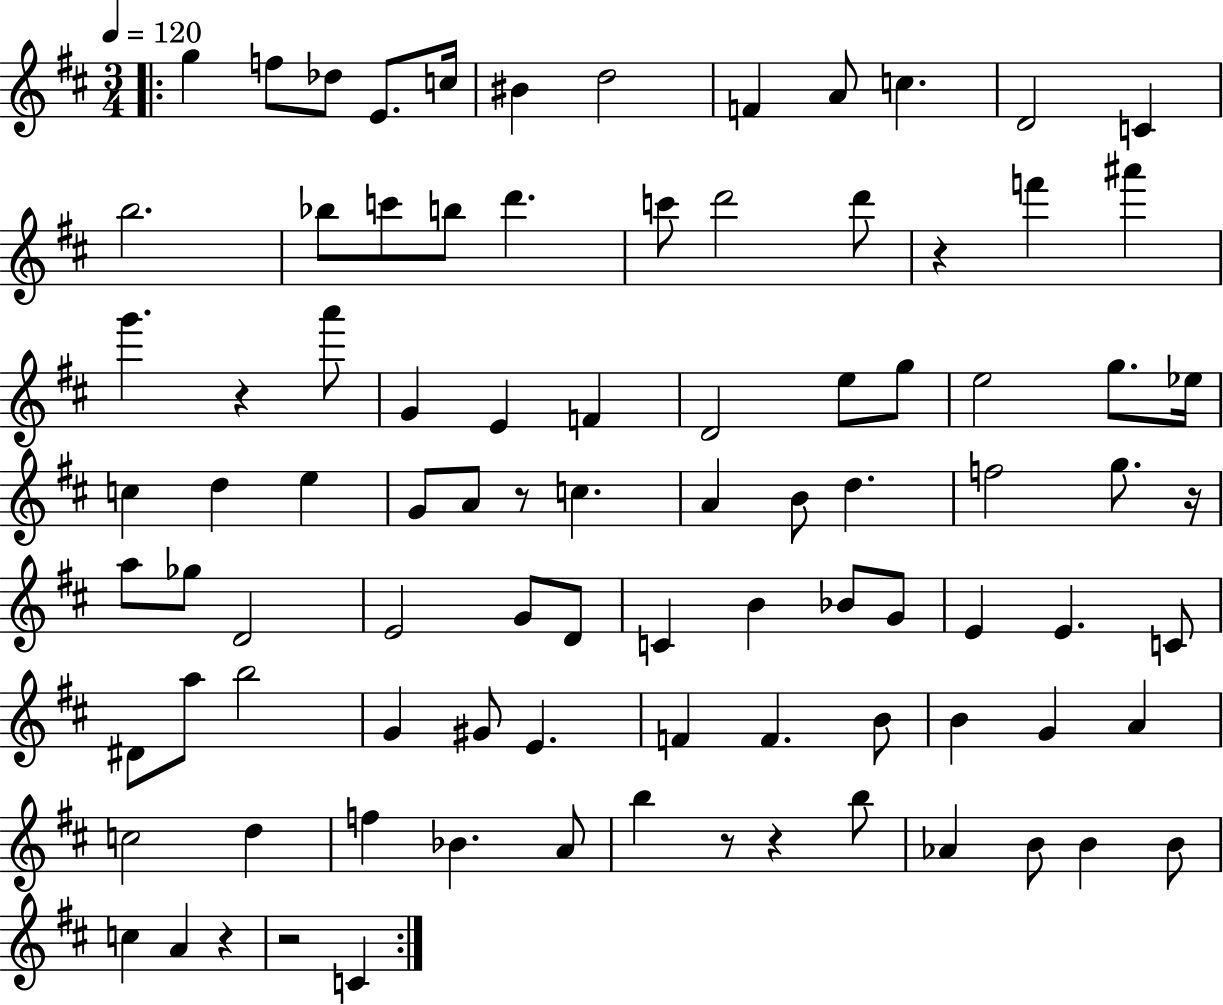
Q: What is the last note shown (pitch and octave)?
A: C4